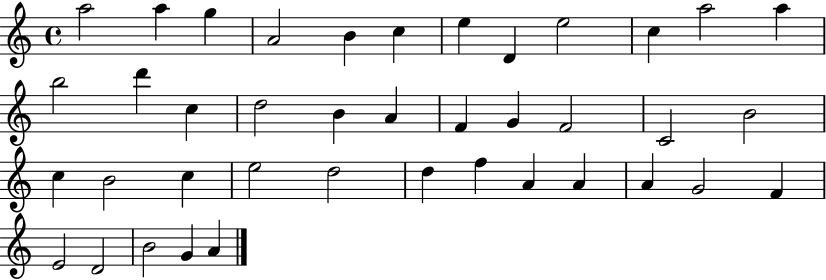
A5/h A5/q G5/q A4/h B4/q C5/q E5/q D4/q E5/h C5/q A5/h A5/q B5/h D6/q C5/q D5/h B4/q A4/q F4/q G4/q F4/h C4/h B4/h C5/q B4/h C5/q E5/h D5/h D5/q F5/q A4/q A4/q A4/q G4/h F4/q E4/h D4/h B4/h G4/q A4/q